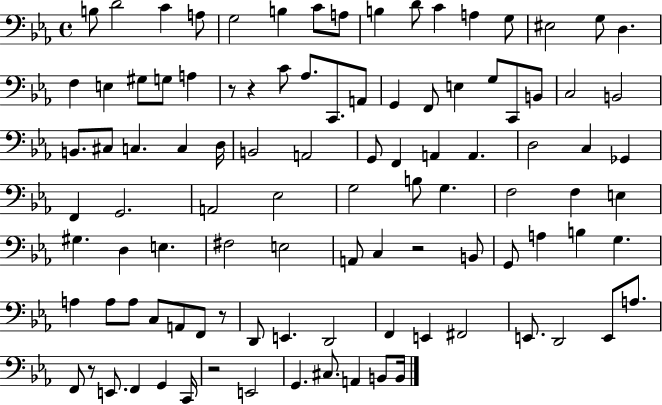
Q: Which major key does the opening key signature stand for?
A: Eb major